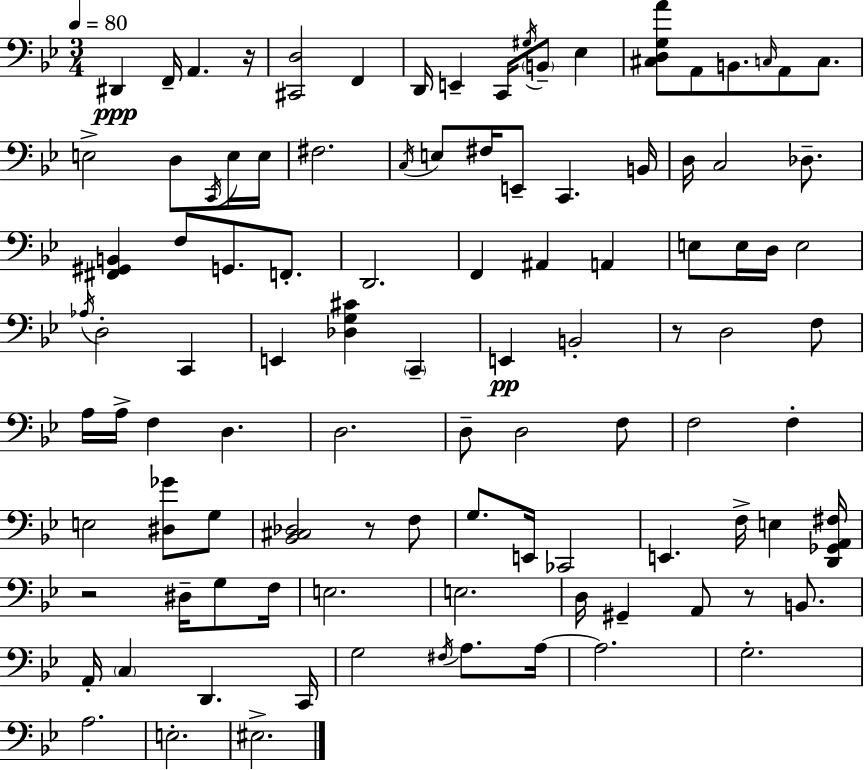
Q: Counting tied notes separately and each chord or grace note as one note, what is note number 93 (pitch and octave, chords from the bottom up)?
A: A3